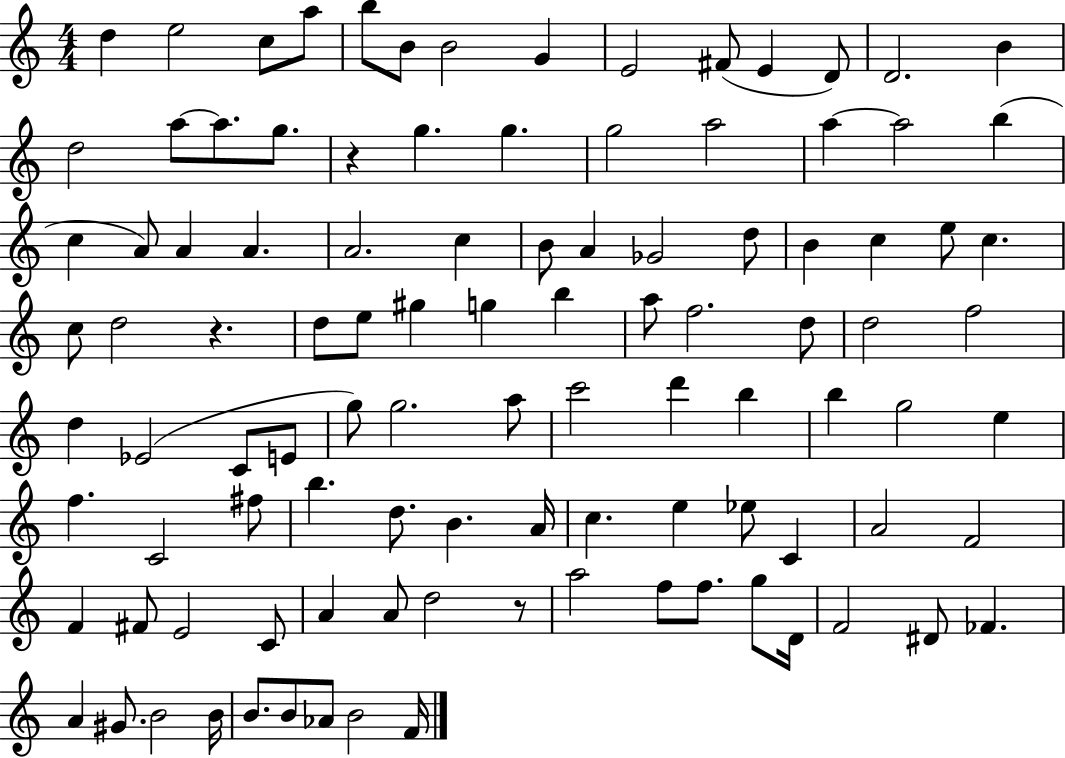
D5/q E5/h C5/e A5/e B5/e B4/e B4/h G4/q E4/h F#4/e E4/q D4/e D4/h. B4/q D5/h A5/e A5/e. G5/e. R/q G5/q. G5/q. G5/h A5/h A5/q A5/h B5/q C5/q A4/e A4/q A4/q. A4/h. C5/q B4/e A4/q Gb4/h D5/e B4/q C5/q E5/e C5/q. C5/e D5/h R/q. D5/e E5/e G#5/q G5/q B5/q A5/e F5/h. D5/e D5/h F5/h D5/q Eb4/h C4/e E4/e G5/e G5/h. A5/e C6/h D6/q B5/q B5/q G5/h E5/q F5/q. C4/h F#5/e B5/q. D5/e. B4/q. A4/s C5/q. E5/q Eb5/e C4/q A4/h F4/h F4/q F#4/e E4/h C4/e A4/q A4/e D5/h R/e A5/h F5/e F5/e. G5/e D4/s F4/h D#4/e Fb4/q. A4/q G#4/e. B4/h B4/s B4/e. B4/e Ab4/e B4/h F4/s